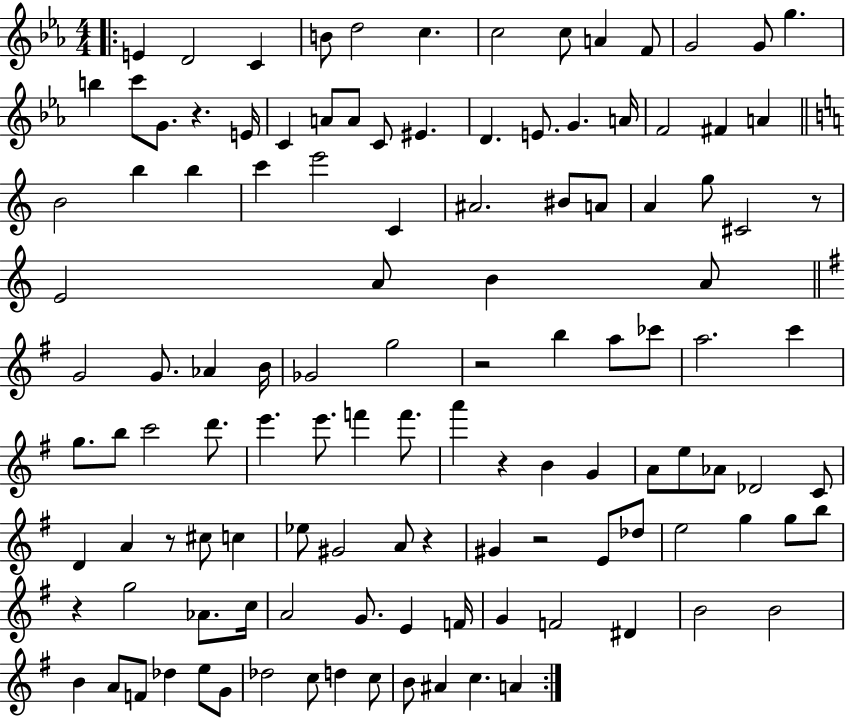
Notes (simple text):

E4/q D4/h C4/q B4/e D5/h C5/q. C5/h C5/e A4/q F4/e G4/h G4/e G5/q. B5/q C6/e G4/e. R/q. E4/s C4/q A4/e A4/e C4/e E#4/q. D4/q. E4/e. G4/q. A4/s F4/h F#4/q A4/q B4/h B5/q B5/q C6/q E6/h C4/q A#4/h. B#4/e A4/e A4/q G5/e C#4/h R/e E4/h A4/e B4/q A4/e G4/h G4/e. Ab4/q B4/s Gb4/h G5/h R/h B5/q A5/e Cb6/e A5/h. C6/q G5/e. B5/e C6/h D6/e. E6/q. E6/e. F6/q F6/e. A6/q R/q B4/q G4/q A4/e E5/e Ab4/e Db4/h C4/e D4/q A4/q R/e C#5/e C5/q Eb5/e G#4/h A4/e R/q G#4/q R/h E4/e Db5/e E5/h G5/q G5/e B5/e R/q G5/h Ab4/e. C5/s A4/h G4/e. E4/q F4/s G4/q F4/h D#4/q B4/h B4/h B4/q A4/e F4/e Db5/q E5/e G4/e Db5/h C5/e D5/q C5/e B4/e A#4/q C5/q. A4/q